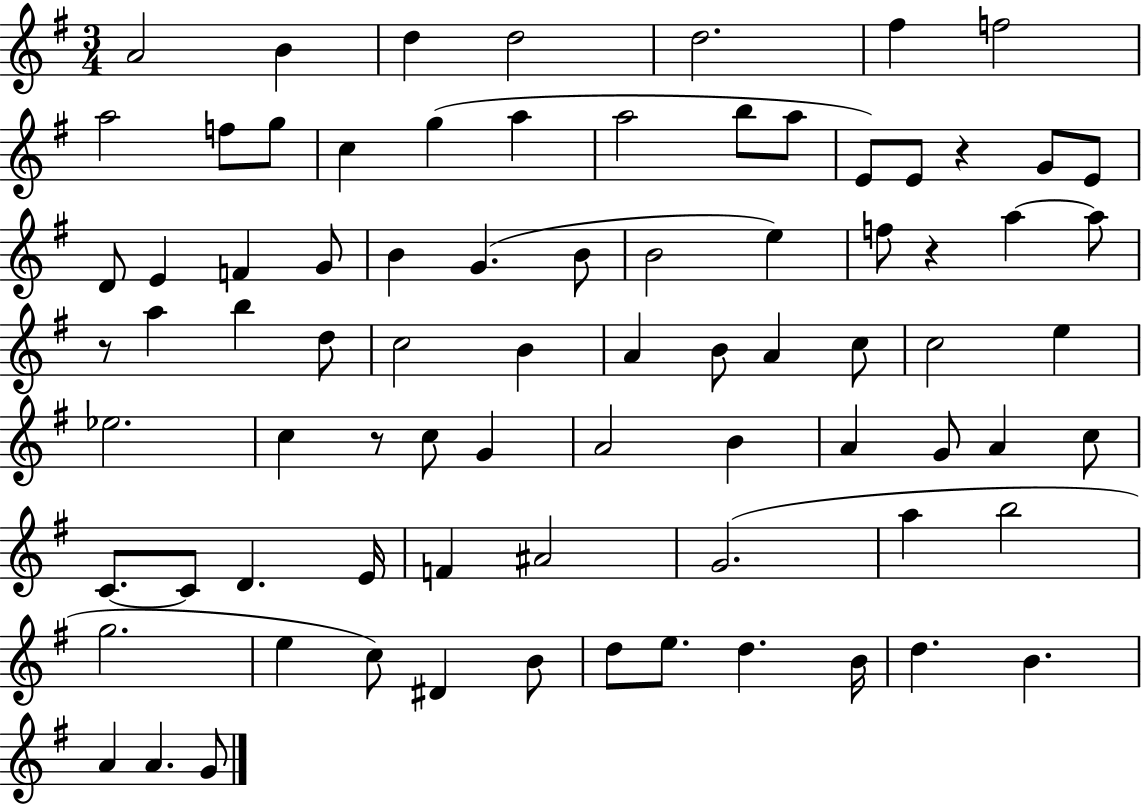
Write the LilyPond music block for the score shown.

{
  \clef treble
  \numericTimeSignature
  \time 3/4
  \key g \major
  a'2 b'4 | d''4 d''2 | d''2. | fis''4 f''2 | \break a''2 f''8 g''8 | c''4 g''4( a''4 | a''2 b''8 a''8 | e'8) e'8 r4 g'8 e'8 | \break d'8 e'4 f'4 g'8 | b'4 g'4.( b'8 | b'2 e''4) | f''8 r4 a''4~ a''8 | \break r8 a''4 b''4 d''8 | c''2 b'4 | a'4 b'8 a'4 c''8 | c''2 e''4 | \break ees''2. | c''4 r8 c''8 g'4 | a'2 b'4 | a'4 g'8 a'4 c''8 | \break c'8.~ c'8 d'4. e'16 | f'4 ais'2 | g'2.( | a''4 b''2 | \break g''2. | e''4 c''8) dis'4 b'8 | d''8 e''8. d''4. b'16 | d''4. b'4. | \break a'4 a'4. g'8 | \bar "|."
}